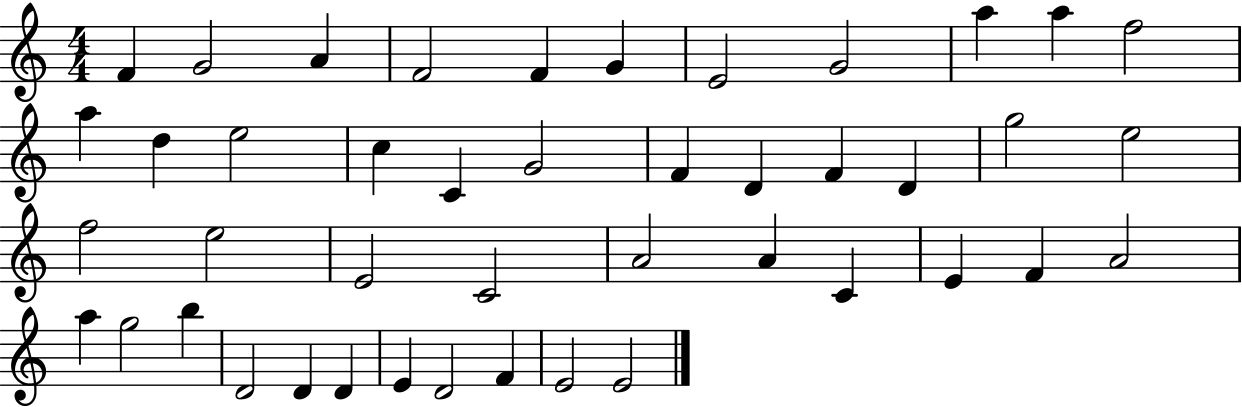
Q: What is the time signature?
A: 4/4